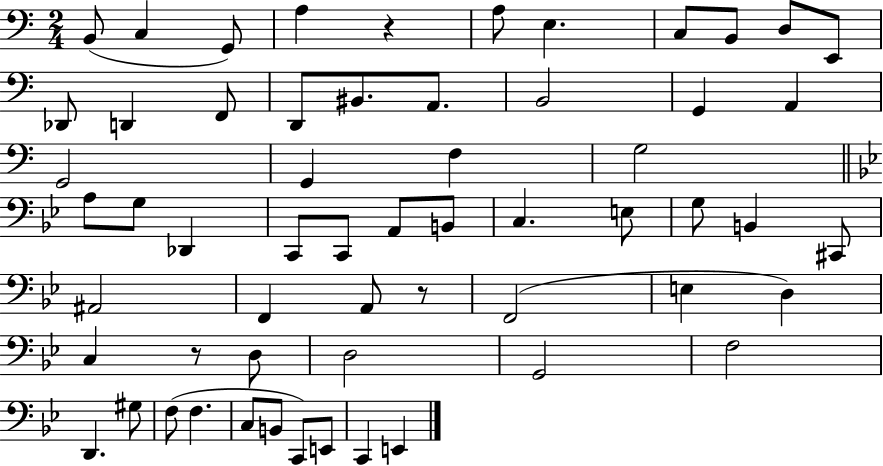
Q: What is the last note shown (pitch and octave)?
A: E2